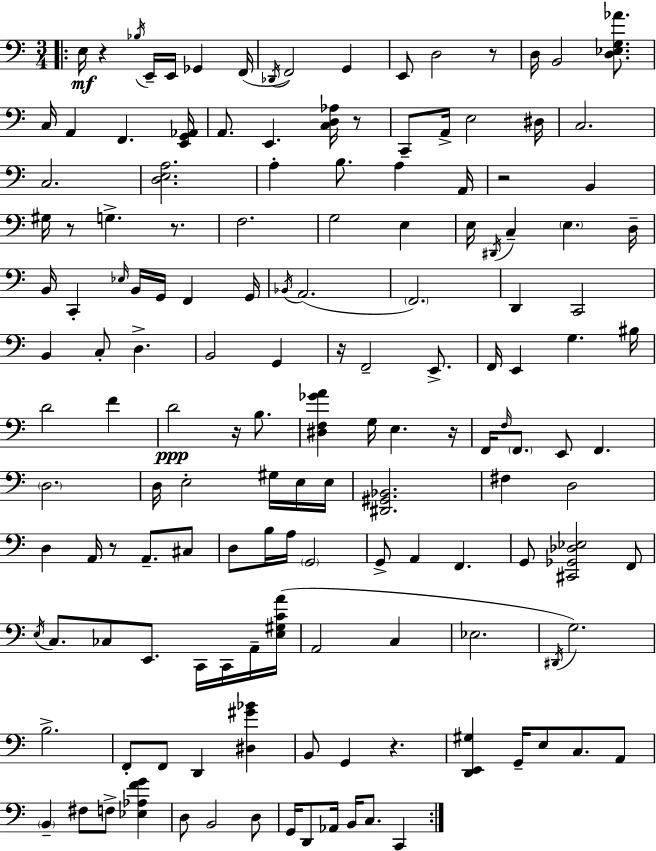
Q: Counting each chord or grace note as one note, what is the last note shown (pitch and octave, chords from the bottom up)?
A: C2